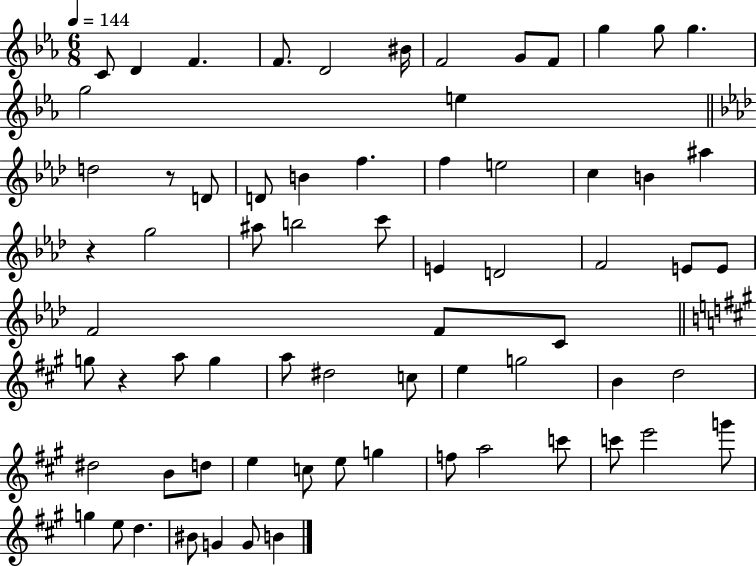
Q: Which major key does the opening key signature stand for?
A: Eb major